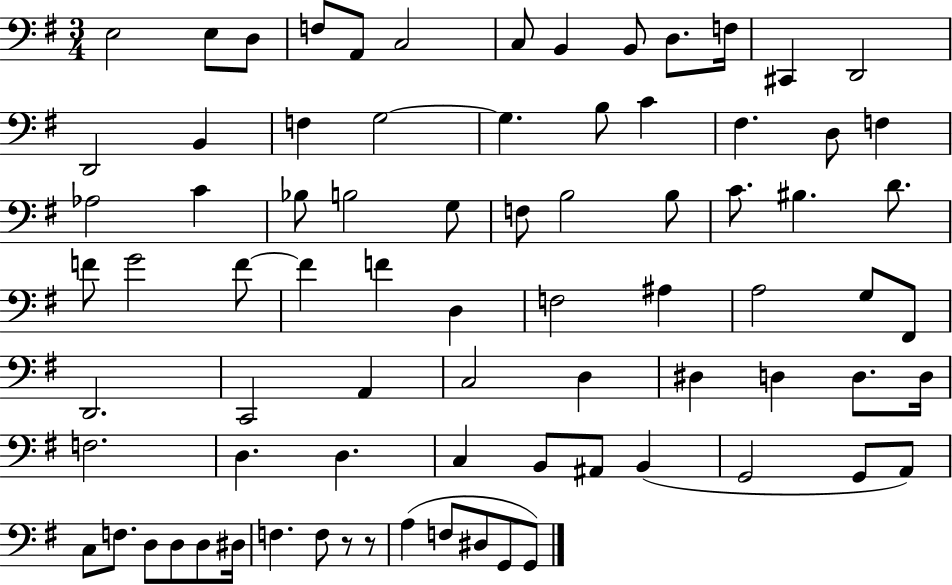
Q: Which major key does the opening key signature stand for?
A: G major